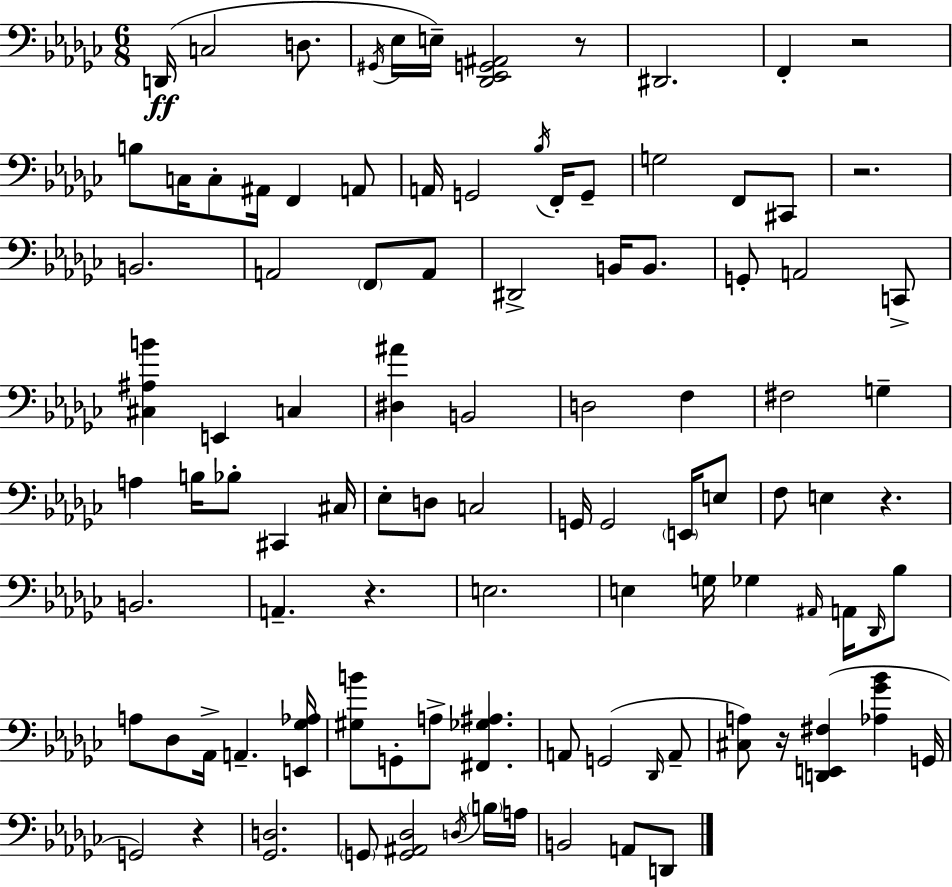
{
  \clef bass
  \numericTimeSignature
  \time 6/8
  \key ees \minor
  d,16(\ff c2 d8. | \acciaccatura { gis,16 } ees16 e16--) <des, ees, g, ais,>2 r8 | dis,2. | f,4-. r2 | \break b8 c16 c8-. ais,16 f,4 a,8 | a,16 g,2 \acciaccatura { bes16 } f,16-. g,8-- | g2 f,8 cis,8 | r2. | \break b,2. | a,2 \parenthesize f,8 a,8 | dis,2-> b,16 b,8. | g,8-. a,2 c,8-> | \break <cis ais b'>4 e,4 c4 | <dis ais'>4 b,2 | d2 f4 | fis2 g4-- | \break a4 b16 bes8-. cis,4 cis16 | ees8-. d8 c2 | g,16 g,2 \parenthesize e,16 e8 | f8 e4 r4. | \break b,2. | a,4.-- r4. | e2. | e4 g16 ges4 \grace { ais,16 } a,16 \grace { des,16 } bes8 | \break a8 des8 aes,16-> a,4.-- <e, ges aes>16 | <gis b'>8 g,8-. a8-> <fis, ges ais>4. | a,8 g,2( \grace { des,16 } a,8-- | <cis a>8) r16 <d, e, fis>4( <aes ges' bes'>4 g,16 | \break g,2) r4 | <ges, d>2. | \parenthesize g,8 <g, ais, des>2 \acciaccatura { d16 } \parenthesize b16 a16 | b,2 a,8 d,8 | \break \bar "|."
}